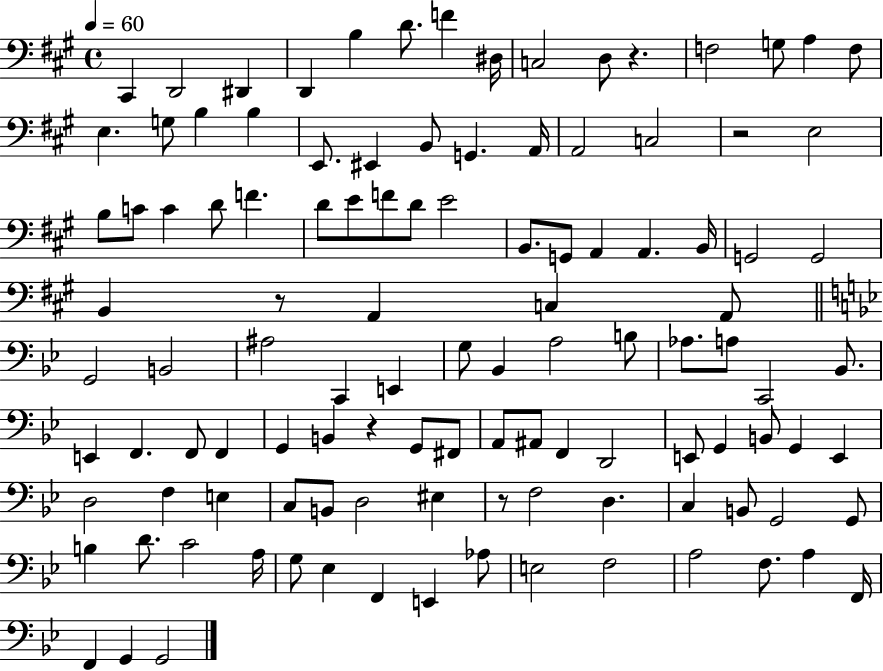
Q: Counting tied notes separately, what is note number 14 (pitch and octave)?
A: F3